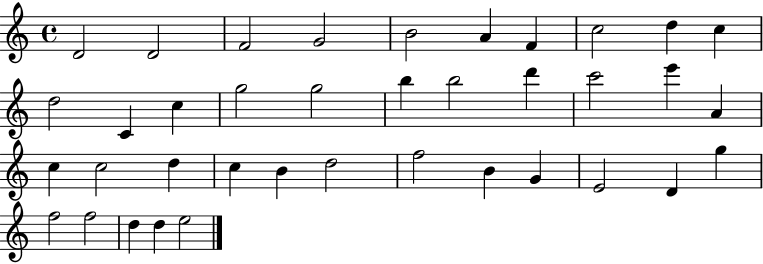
D4/h D4/h F4/h G4/h B4/h A4/q F4/q C5/h D5/q C5/q D5/h C4/q C5/q G5/h G5/h B5/q B5/h D6/q C6/h E6/q A4/q C5/q C5/h D5/q C5/q B4/q D5/h F5/h B4/q G4/q E4/h D4/q G5/q F5/h F5/h D5/q D5/q E5/h